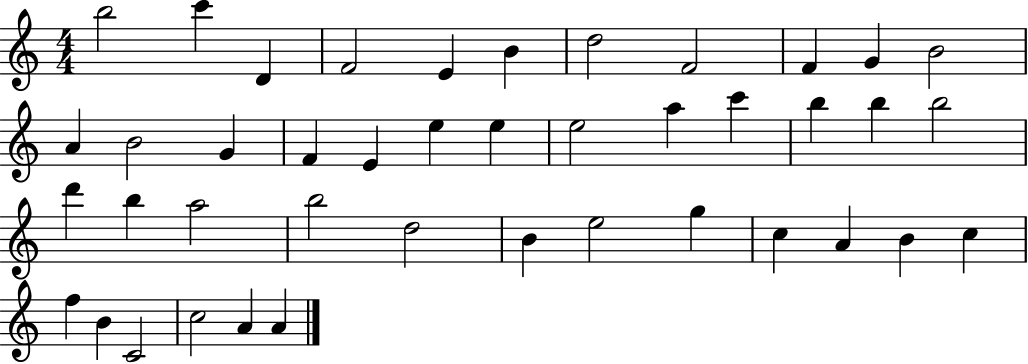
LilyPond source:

{
  \clef treble
  \numericTimeSignature
  \time 4/4
  \key c \major
  b''2 c'''4 d'4 | f'2 e'4 b'4 | d''2 f'2 | f'4 g'4 b'2 | \break a'4 b'2 g'4 | f'4 e'4 e''4 e''4 | e''2 a''4 c'''4 | b''4 b''4 b''2 | \break d'''4 b''4 a''2 | b''2 d''2 | b'4 e''2 g''4 | c''4 a'4 b'4 c''4 | \break f''4 b'4 c'2 | c''2 a'4 a'4 | \bar "|."
}